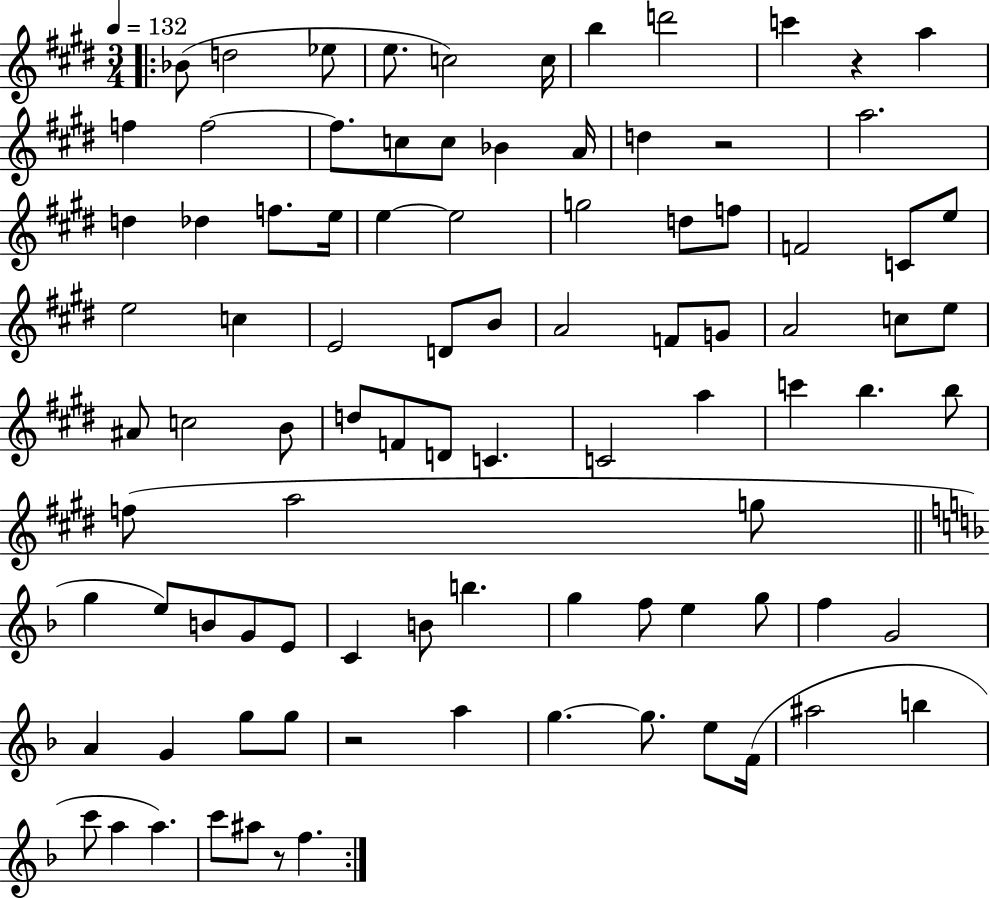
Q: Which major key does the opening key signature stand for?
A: E major